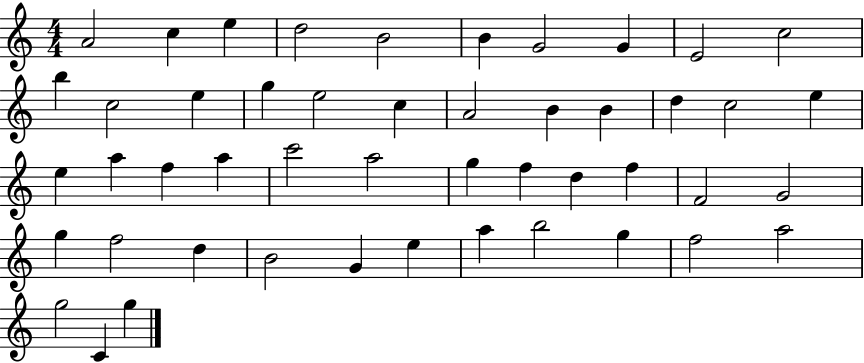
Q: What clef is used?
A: treble